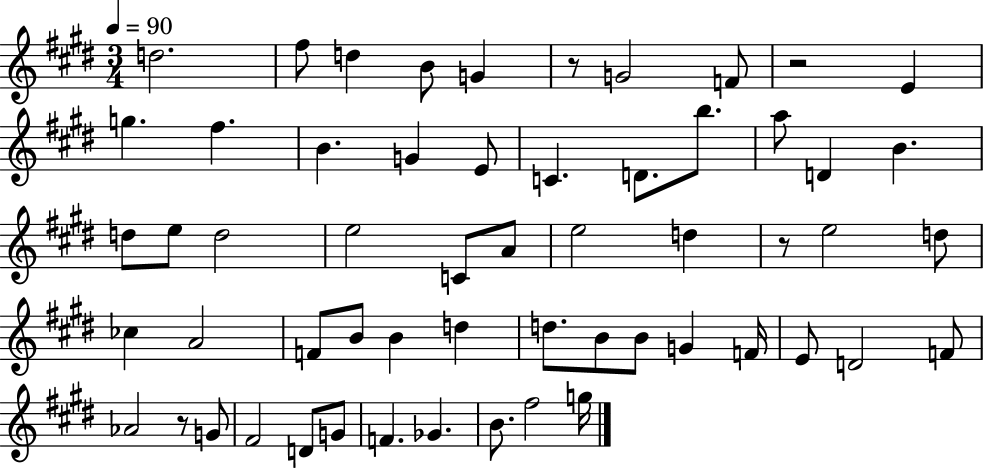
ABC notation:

X:1
T:
M:3/4
L:1/8
Q:1/4=90
K:E
=d6 | f =d2 B =G2 | z =G4 =F | z4 E2 |
=g3 f3 | B3 =G2 E | =C3 =D3/2 b3/2 | a =D2 B3 |
=d e =d4 | e4 =C A | e4 =d2 | z e4 =d |
_c2 A4 | =F B B2 =d2 | =d3/2 B B =G2 =F/2 | E =D4 =F |
_A4 z =G | F4 =D =G | =F3 _G3 | B3/2 f4 =g/2 |]